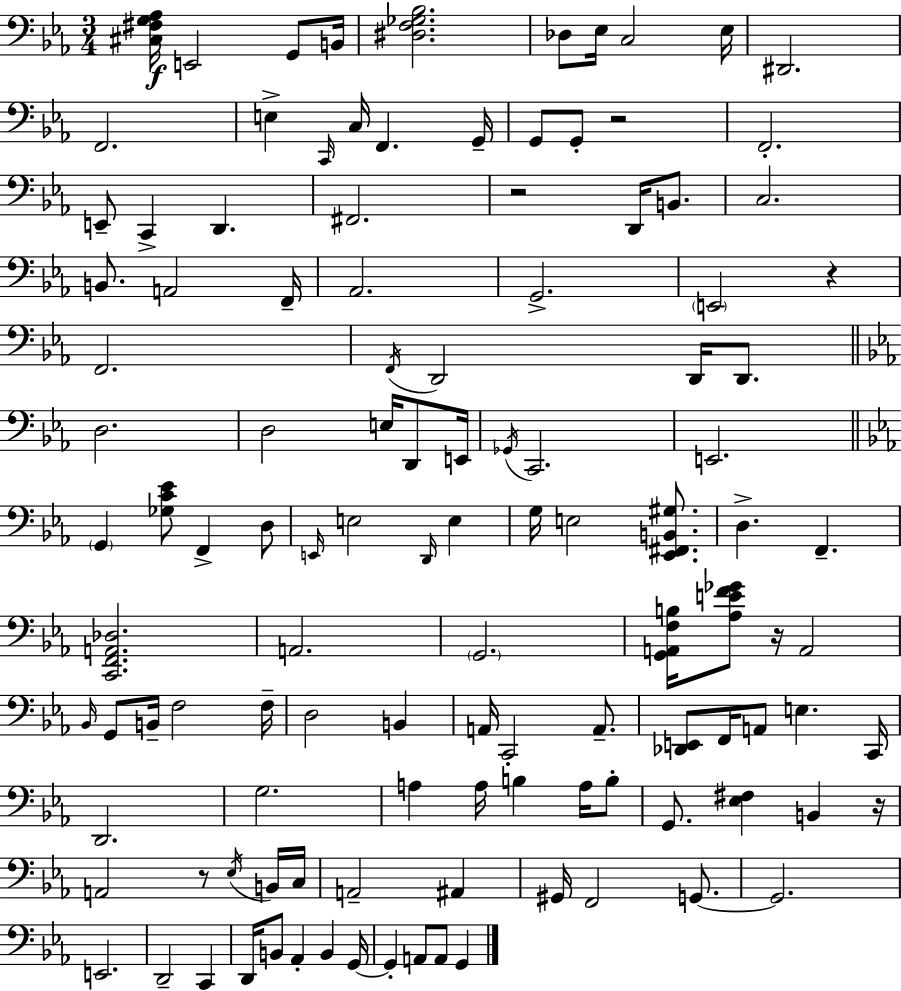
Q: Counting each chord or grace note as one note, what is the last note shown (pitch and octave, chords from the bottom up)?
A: G2